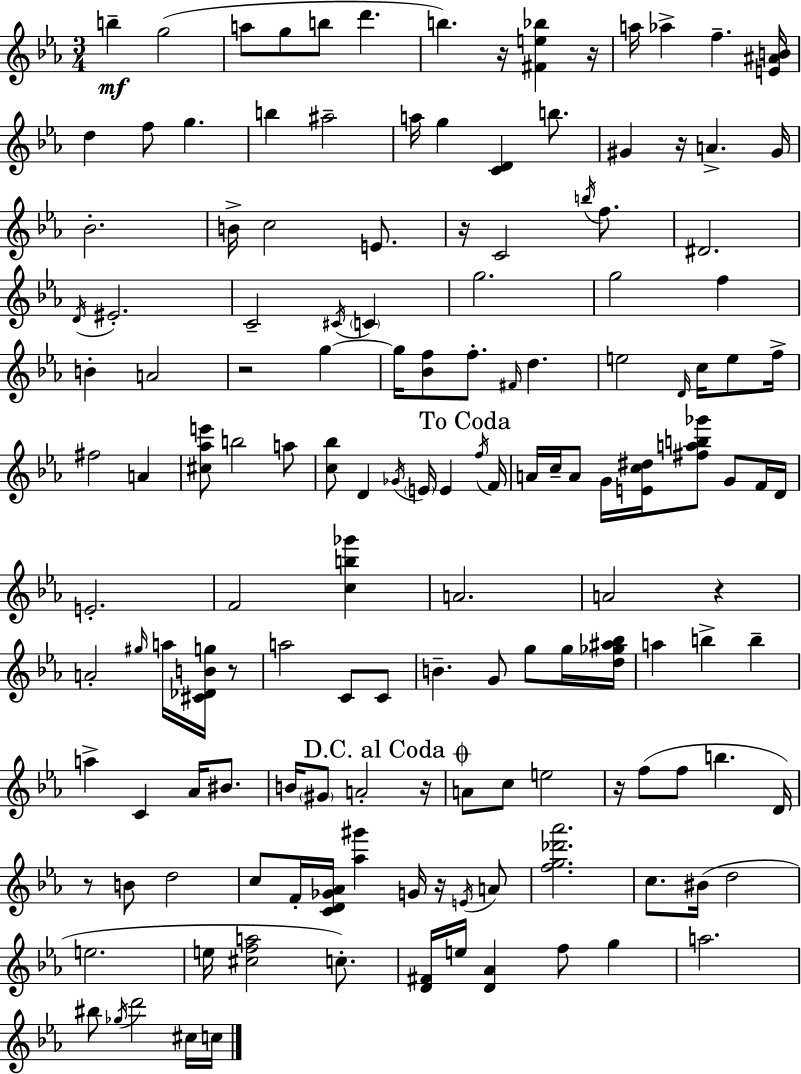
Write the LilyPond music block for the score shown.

{
  \clef treble
  \numericTimeSignature
  \time 3/4
  \key c \minor
  b''4--\mf g''2( | a''8 g''8 b''8 d'''4. | b''4.) r16 <fis' e'' bes''>4 r16 | a''16 aes''4-> f''4.-- <e' ais' b'>16 | \break d''4 f''8 g''4. | b''4 ais''2-- | a''16 g''4 <c' d'>4 b''8. | gis'4 r16 a'4.-> gis'16 | \break bes'2.-. | b'16-> c''2 e'8. | r16 c'2 \acciaccatura { b''16 } f''8. | dis'2. | \break \acciaccatura { d'16 } eis'2.-. | c'2-- \acciaccatura { cis'16 } \parenthesize c'4 | g''2. | g''2 f''4 | \break b'4-. a'2 | r2 g''4~ | g''16 <bes' f''>8 f''8.-. \grace { fis'16 } d''4. | e''2 \grace { d'16 } c''16 e''8 f''16-> | \break fis''2 a'4 | <cis'' aes'' e'''>8 b''2 a''8 | <c'' bes''>8 d'4 \acciaccatura { ges'16 } \parenthesize e'16 e'4 \acciaccatura { f''16 } f'16 | \once \override Score.RehearsalMark.break-visibility = #begin-of-line-invisible \once \override Score.RehearsalMark.self-alignment-X = #RIGHT \mark "To Coda" a'16 c''16-- a'8 g'16 <e' c'' dis''>16 <fis'' a'' b'' ges'''>8 g'8 f'16 d'16 | \break e'2.-. | f'2 <c'' b'' ges'''>4 | a'2. | a'2 r4 | \break a'2-. \grace { gis''16 } a''16 <cis' des' b' g''>16 r8 | a''2 c'8 c'8 | b'4.-- g'8 g''8 g''16 <d'' ges'' ais'' bes''>16 | a''4 b''4-> b''4-- | \break a''4-> c'4 aes'16 bis'8. | b'16 \parenthesize gis'8 a'2-. r16 | \once \override Score.RehearsalMark.break-visibility = #begin-of-line-invisible \once \override Score.RehearsalMark.self-alignment-X = #RIGHT \mark "D.C. al Coda" <>^\markup { \musicglyph "scripts.coda" } a'8 c''8 e''2 | r16 f''8( f''8 b''4. d'16) | \break r8 b'8 d''2 | c''8 f'16-. <c' d' ges' aes'>16 <aes'' gis'''>4 g'16 r16 \acciaccatura { e'16 } a'8 | <f'' g'' des''' aes'''>2. | c''8. bis'16( d''2 | \break e''2. | e''16 <cis'' f'' a''>2 c''8.-.) | <d' fis'>16 e''16 <d' aes'>4 f''8 g''4 | a''2. | \break bis''8 \acciaccatura { ges''16 } d'''2 cis''16 c''16 | \bar "|."
}